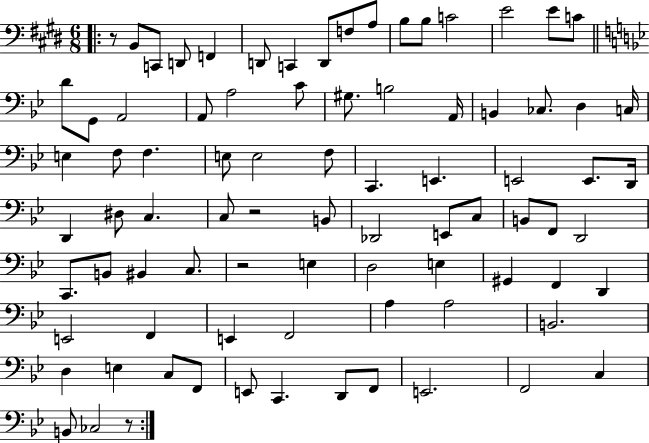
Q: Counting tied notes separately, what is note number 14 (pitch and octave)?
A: E4